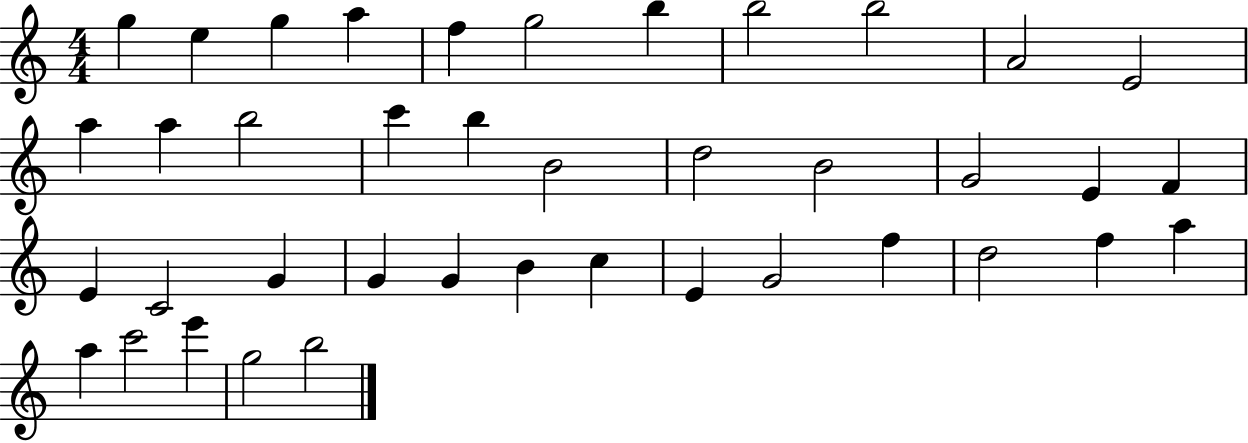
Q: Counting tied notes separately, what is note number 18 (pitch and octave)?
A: D5